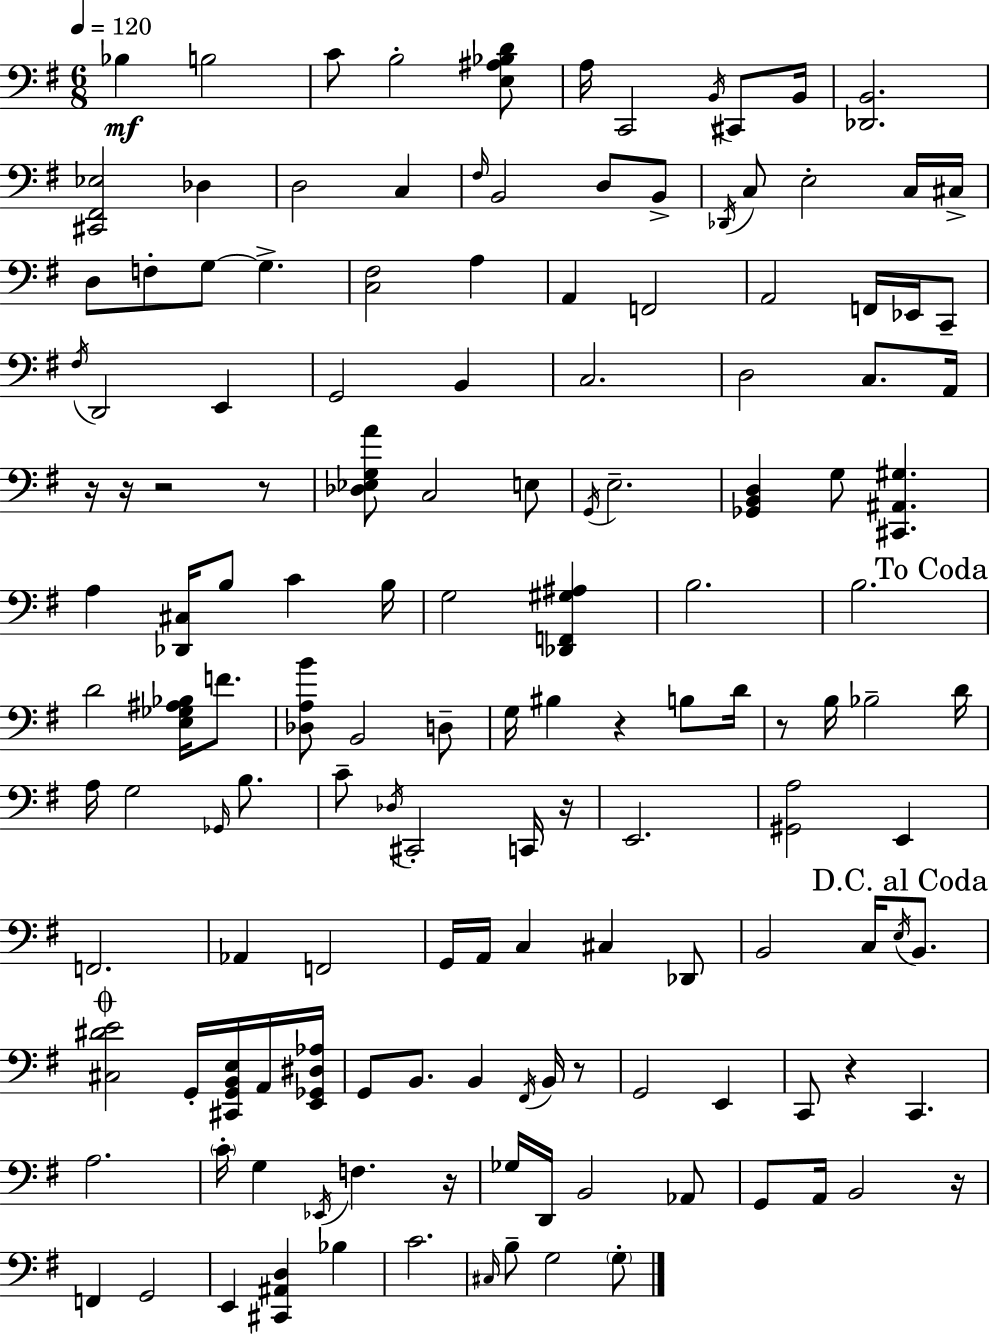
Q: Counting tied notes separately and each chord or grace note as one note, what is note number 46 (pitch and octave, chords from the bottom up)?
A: [Db3,Eb3,G3,A4]